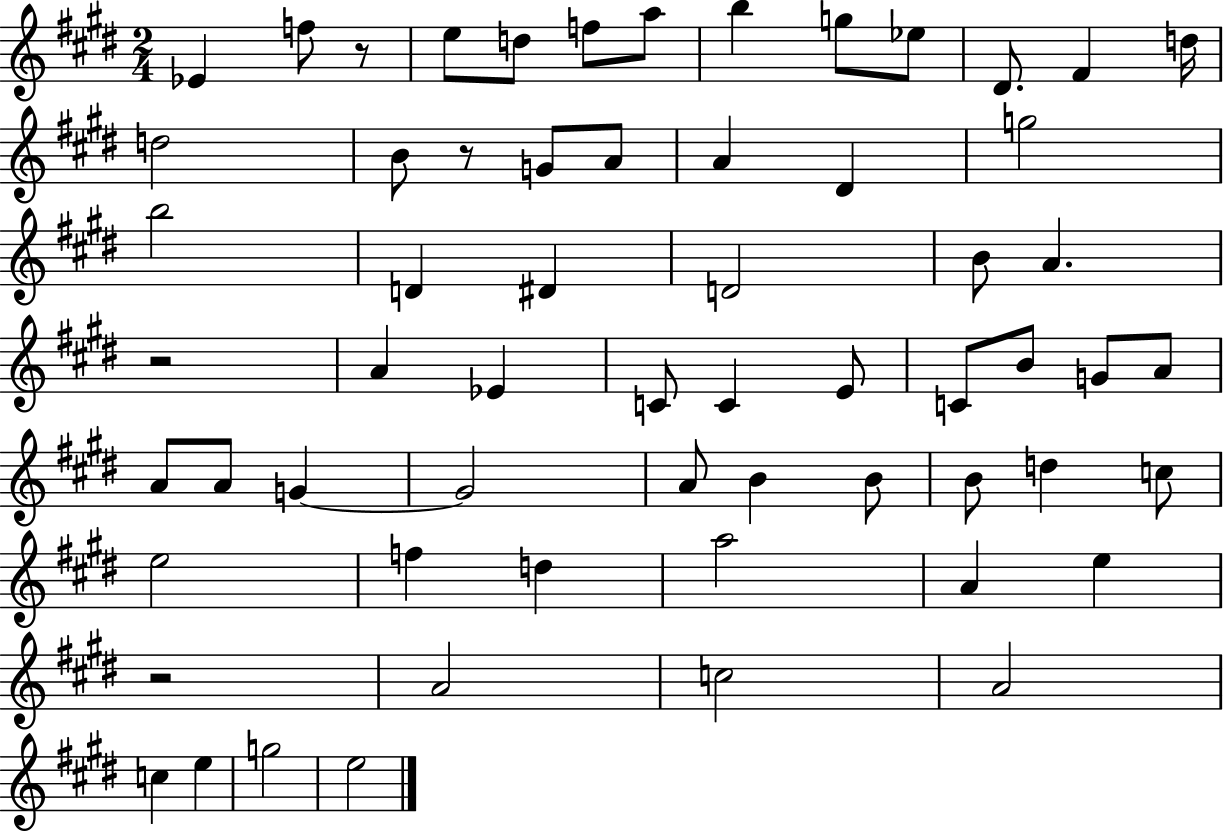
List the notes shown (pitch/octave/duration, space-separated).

Eb4/q F5/e R/e E5/e D5/e F5/e A5/e B5/q G5/e Eb5/e D#4/e. F#4/q D5/s D5/h B4/e R/e G4/e A4/e A4/q D#4/q G5/h B5/h D4/q D#4/q D4/h B4/e A4/q. R/h A4/q Eb4/q C4/e C4/q E4/e C4/e B4/e G4/e A4/e A4/e A4/e G4/q G4/h A4/e B4/q B4/e B4/e D5/q C5/e E5/h F5/q D5/q A5/h A4/q E5/q R/h A4/h C5/h A4/h C5/q E5/q G5/h E5/h